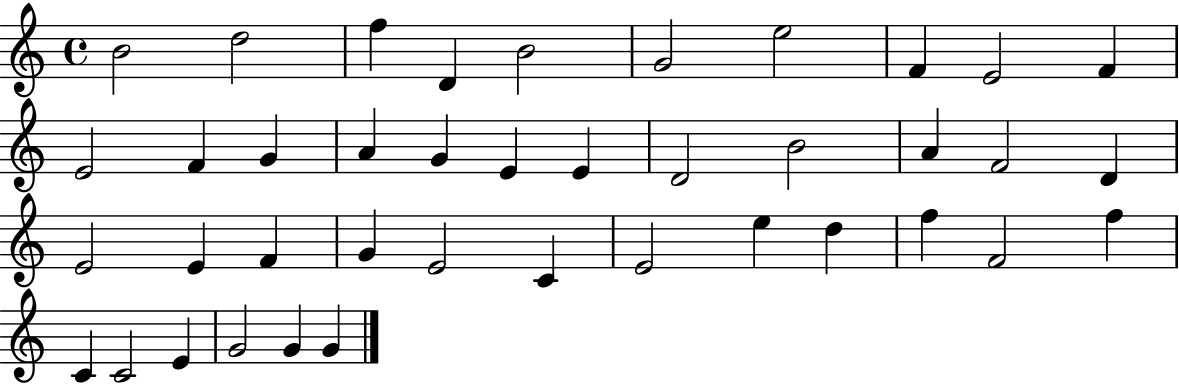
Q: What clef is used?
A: treble